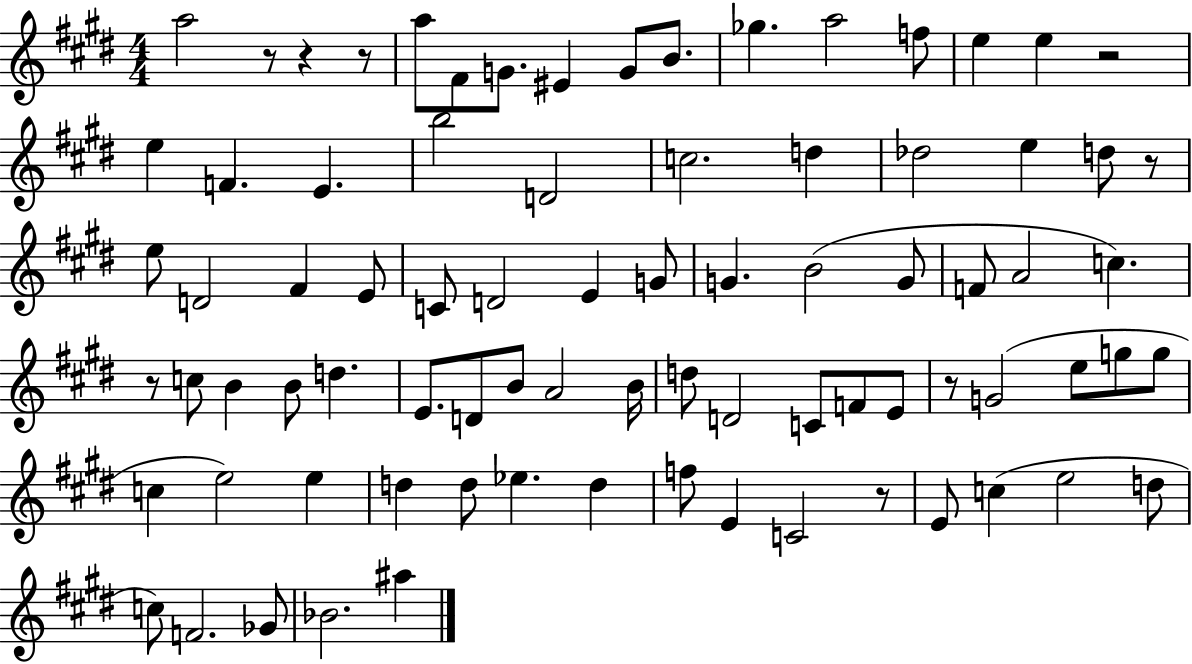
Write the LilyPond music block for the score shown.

{
  \clef treble
  \numericTimeSignature
  \time 4/4
  \key e \major
  a''2 r8 r4 r8 | a''8 fis'8 g'8. eis'4 g'8 b'8. | ges''4. a''2 f''8 | e''4 e''4 r2 | \break e''4 f'4. e'4. | b''2 d'2 | c''2. d''4 | des''2 e''4 d''8 r8 | \break e''8 d'2 fis'4 e'8 | c'8 d'2 e'4 g'8 | g'4. b'2( g'8 | f'8 a'2 c''4.) | \break r8 c''8 b'4 b'8 d''4. | e'8. d'8 b'8 a'2 b'16 | d''8 d'2 c'8 f'8 e'8 | r8 g'2( e''8 g''8 g''8 | \break c''4 e''2) e''4 | d''4 d''8 ees''4. d''4 | f''8 e'4 c'2 r8 | e'8 c''4( e''2 d''8 | \break c''8) f'2. ges'8 | bes'2. ais''4 | \bar "|."
}